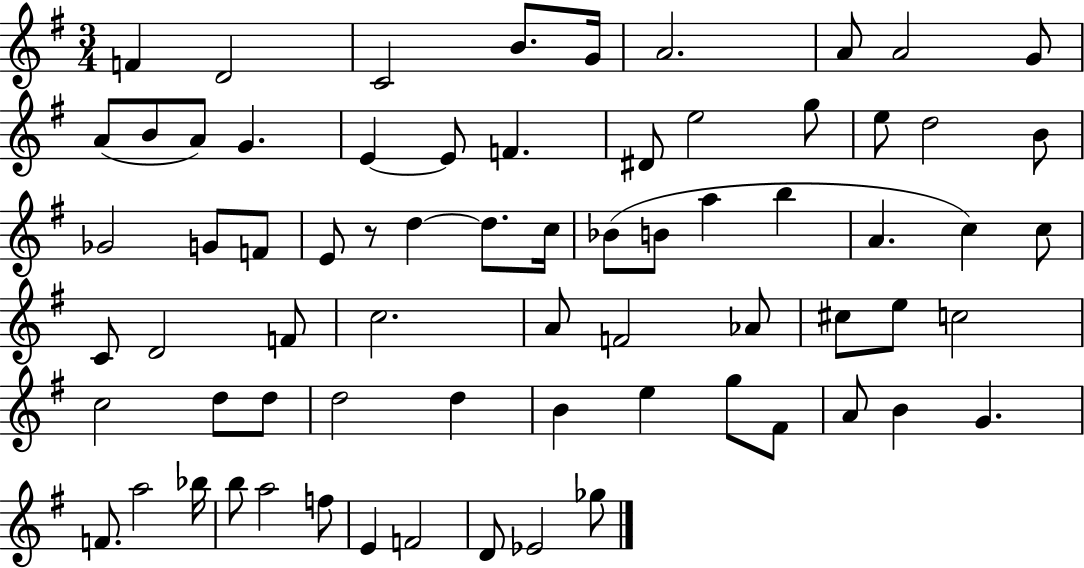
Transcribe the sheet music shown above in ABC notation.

X:1
T:
M:3/4
L:1/8
K:G
=F2 D4 | C4 B3/2 G/2 | A6 | A A4 G |
(A B A) G3 | E2- E =F3 | ^D e4 g | e d4 B |
_G4 =G =F | E z d2- d3/2 c/2 | (_B =B a2 =b2 | A3 c2) c |
C D4 =F | c6 | A =F4 _A | ^c e =c4 |
c4 d d | d4 d2 | B2 e2 g F | A B2 G3 |
=F3/2 a4 _b/2 | b a4 =f | E2 =F4 | D _E4 _g |]